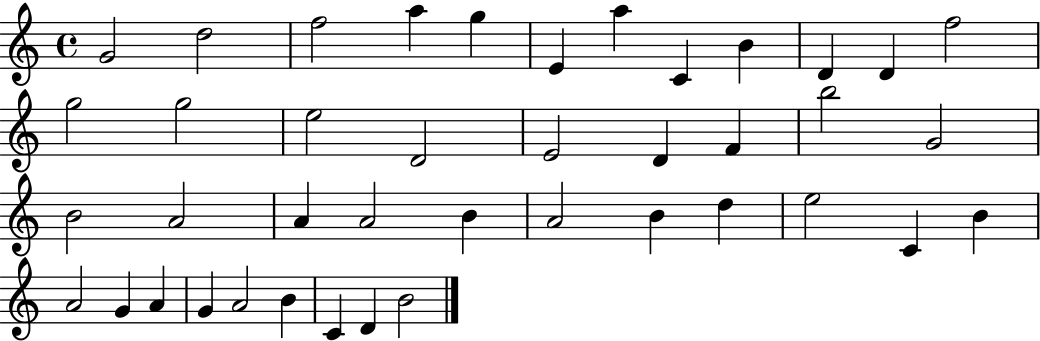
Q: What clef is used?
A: treble